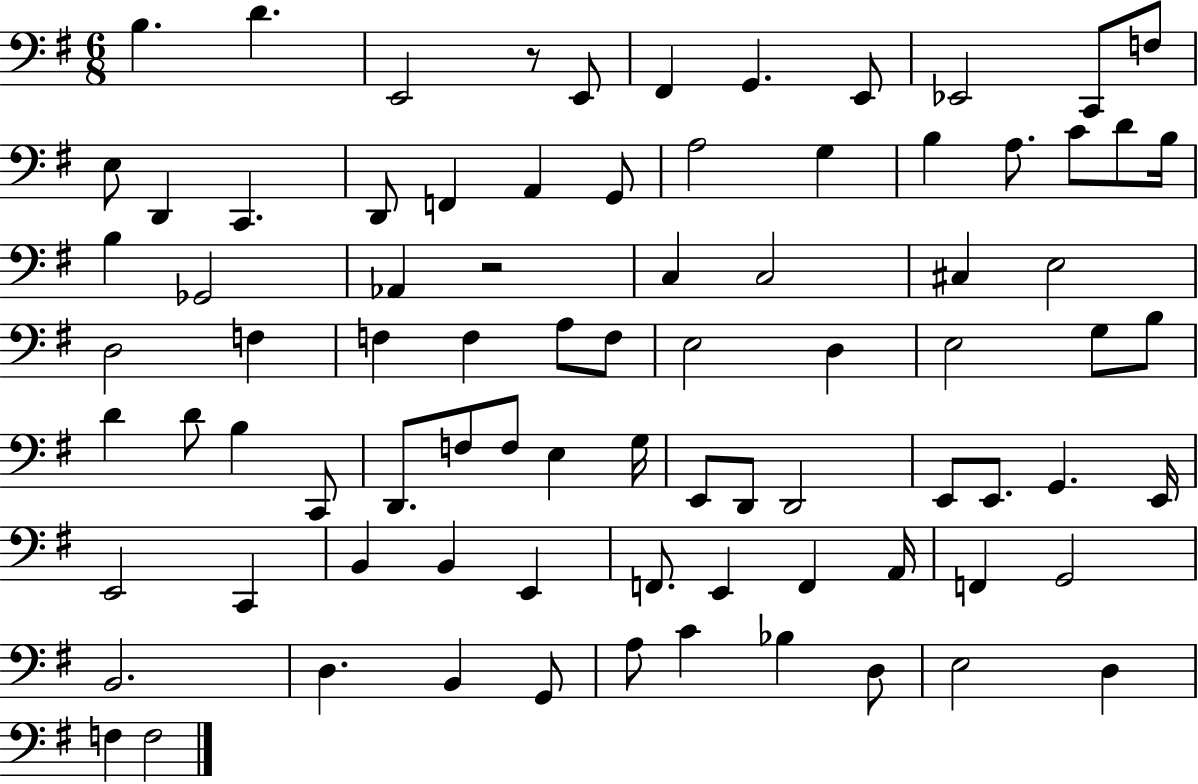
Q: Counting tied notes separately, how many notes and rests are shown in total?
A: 83